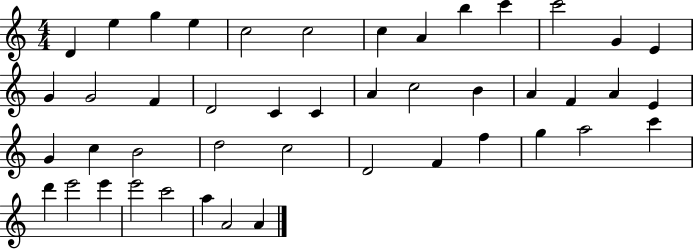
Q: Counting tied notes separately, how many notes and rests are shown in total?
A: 45